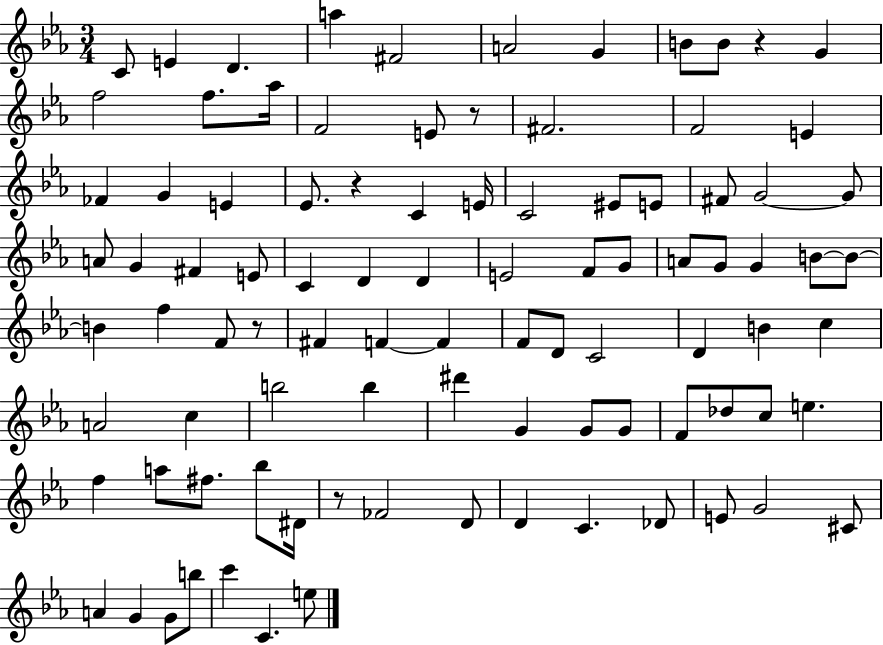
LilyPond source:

{
  \clef treble
  \numericTimeSignature
  \time 3/4
  \key ees \major
  c'8 e'4 d'4. | a''4 fis'2 | a'2 g'4 | b'8 b'8 r4 g'4 | \break f''2 f''8. aes''16 | f'2 e'8 r8 | fis'2. | f'2 e'4 | \break fes'4 g'4 e'4 | ees'8. r4 c'4 e'16 | c'2 eis'8 e'8 | fis'8 g'2~ g'8 | \break a'8 g'4 fis'4 e'8 | c'4 d'4 d'4 | e'2 f'8 g'8 | a'8 g'8 g'4 b'8~ b'8~ | \break b'4 f''4 f'8 r8 | fis'4 f'4~ f'4 | f'8 d'8 c'2 | d'4 b'4 c''4 | \break a'2 c''4 | b''2 b''4 | dis'''4 g'4 g'8 g'8 | f'8 des''8 c''8 e''4. | \break f''4 a''8 fis''8. bes''8 dis'16 | r8 fes'2 d'8 | d'4 c'4. des'8 | e'8 g'2 cis'8 | \break a'4 g'4 g'8 b''8 | c'''4 c'4. e''8 | \bar "|."
}